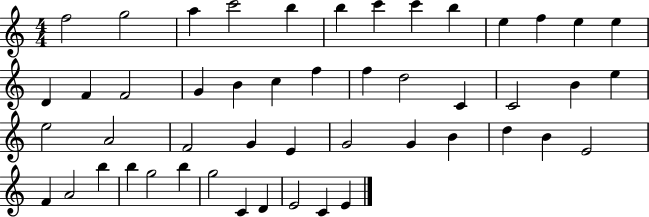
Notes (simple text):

F5/h G5/h A5/q C6/h B5/q B5/q C6/q C6/q B5/q E5/q F5/q E5/q E5/q D4/q F4/q F4/h G4/q B4/q C5/q F5/q F5/q D5/h C4/q C4/h B4/q E5/q E5/h A4/h F4/h G4/q E4/q G4/h G4/q B4/q D5/q B4/q E4/h F4/q A4/h B5/q B5/q G5/h B5/q G5/h C4/q D4/q E4/h C4/q E4/q